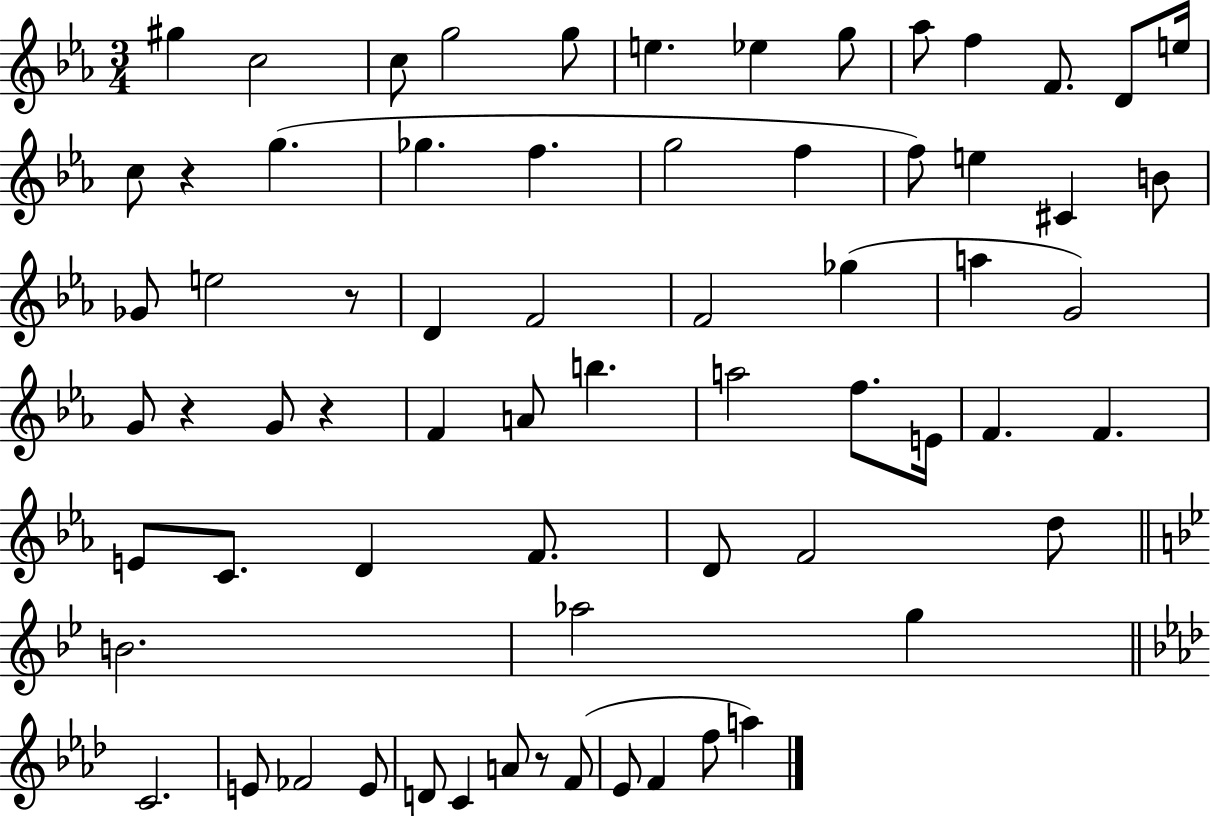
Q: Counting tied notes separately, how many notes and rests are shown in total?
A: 68